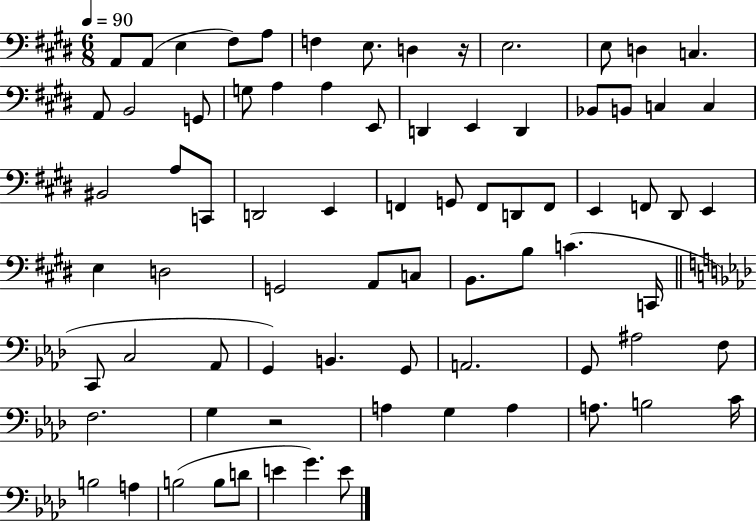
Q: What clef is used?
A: bass